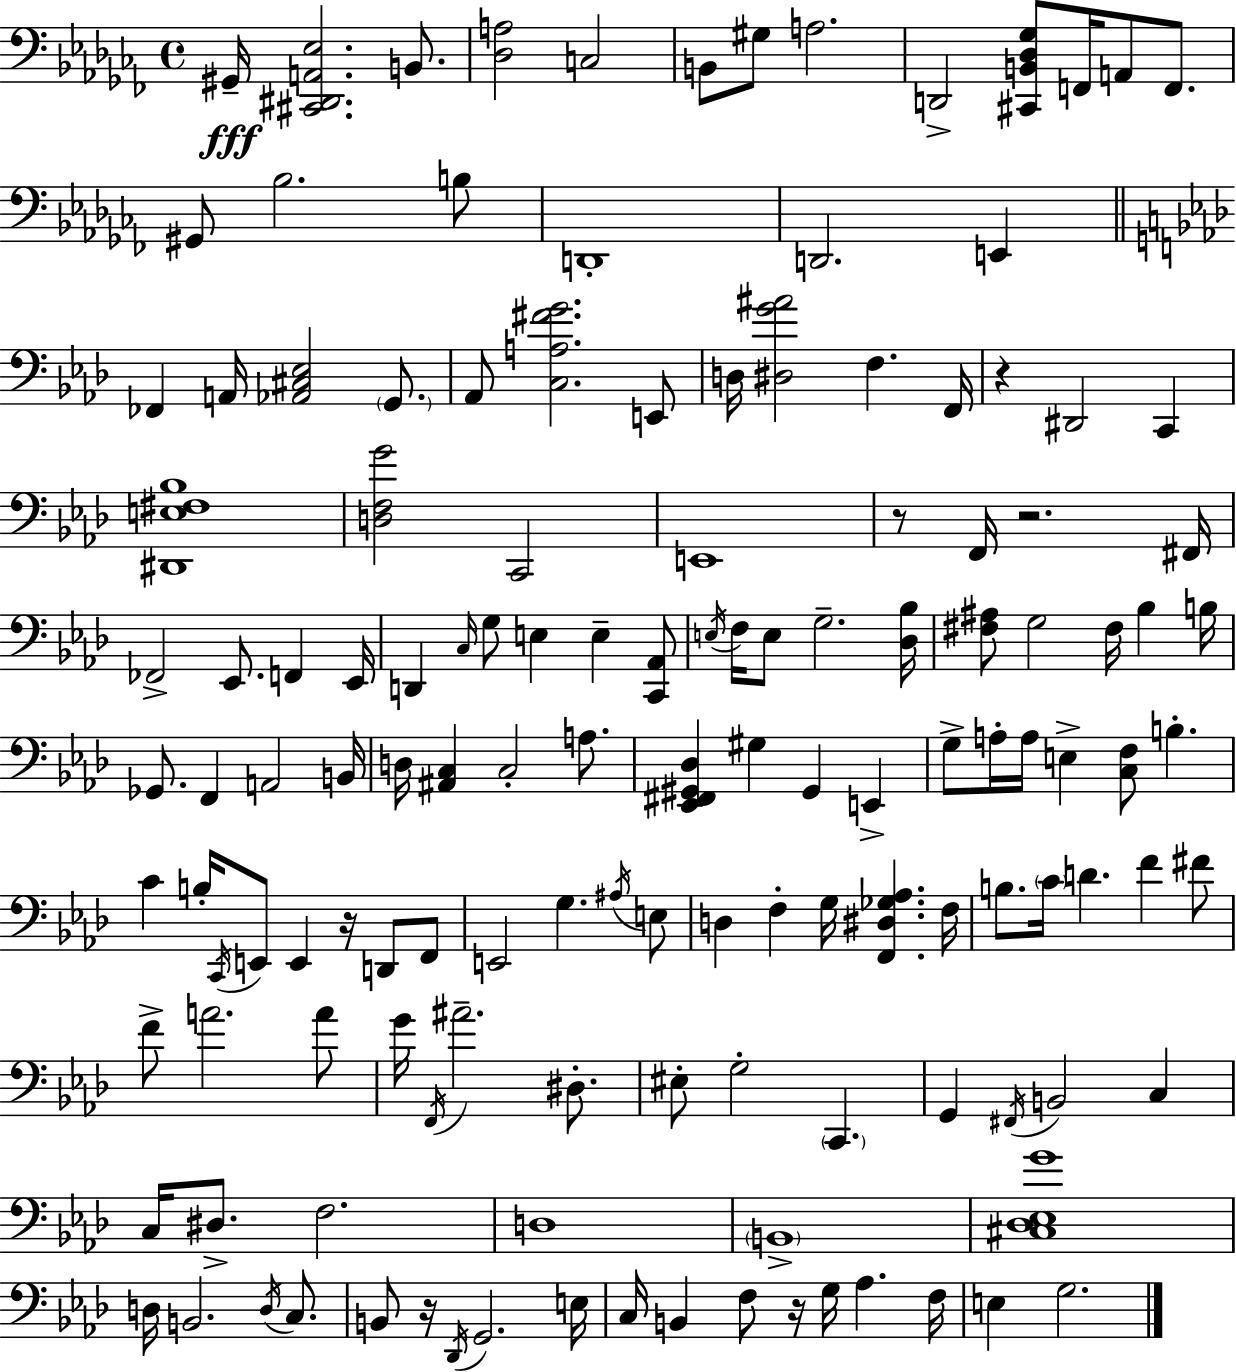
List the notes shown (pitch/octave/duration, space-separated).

G#2/s [C#2,D#2,A2,Eb3]/h. B2/e. [Db3,A3]/h C3/h B2/e G#3/e A3/h. D2/h [C#2,B2,Db3,Gb3]/e F2/s A2/e F2/e. G#2/e Bb3/h. B3/e D2/w D2/h. E2/q Fb2/q A2/s [Ab2,C#3,Eb3]/h G2/e. Ab2/e [C3,A3,F#4,G4]/h. E2/e D3/s [D#3,G4,A#4]/h F3/q. F2/s R/q D#2/h C2/q [D#2,E3,F#3,Bb3]/w [D3,F3,G4]/h C2/h E2/w R/e F2/s R/h. F#2/s Fb2/h Eb2/e. F2/q Eb2/s D2/q {C3/s} G3/e E3/q E3/q [C2,Ab2]/e {E3/s} F3/s E3/e G3/h. [Db3,Bb3]/s [F#3,A#3]/e G3/h F#3/s Bb3/q B3/s Gb2/e. F2/q A2/h B2/s D3/s [A#2,C3]/q C3/h A3/e. [Eb2,F#2,G#2,Db3]/q G#3/q G#2/q E2/q G3/e A3/s A3/s E3/q [C3,F3]/e B3/q. C4/q B3/s {C2/s} E2/e E2/q R/s D2/e F2/e E2/h G3/q. {A#3/s} E3/e D3/q F3/q G3/s [F2,D#3,Gb3,Ab3]/q. F3/s B3/e. C4/s D4/q. F4/q F#4/e F4/e A4/h. A4/e G4/s {F2/s} A#4/h. D#3/e. E#3/e G3/h C2/q. G2/q {F#2/s} B2/h C3/q C3/s D#3/e. F3/h. D3/w B2/w [C#3,Db3,Eb3,G4]/w D3/s B2/h. {D3/s} C3/e. B2/e R/s {Db2/s} G2/h. E3/s C3/s B2/q F3/e R/s G3/s Ab3/q. F3/s E3/q G3/h.